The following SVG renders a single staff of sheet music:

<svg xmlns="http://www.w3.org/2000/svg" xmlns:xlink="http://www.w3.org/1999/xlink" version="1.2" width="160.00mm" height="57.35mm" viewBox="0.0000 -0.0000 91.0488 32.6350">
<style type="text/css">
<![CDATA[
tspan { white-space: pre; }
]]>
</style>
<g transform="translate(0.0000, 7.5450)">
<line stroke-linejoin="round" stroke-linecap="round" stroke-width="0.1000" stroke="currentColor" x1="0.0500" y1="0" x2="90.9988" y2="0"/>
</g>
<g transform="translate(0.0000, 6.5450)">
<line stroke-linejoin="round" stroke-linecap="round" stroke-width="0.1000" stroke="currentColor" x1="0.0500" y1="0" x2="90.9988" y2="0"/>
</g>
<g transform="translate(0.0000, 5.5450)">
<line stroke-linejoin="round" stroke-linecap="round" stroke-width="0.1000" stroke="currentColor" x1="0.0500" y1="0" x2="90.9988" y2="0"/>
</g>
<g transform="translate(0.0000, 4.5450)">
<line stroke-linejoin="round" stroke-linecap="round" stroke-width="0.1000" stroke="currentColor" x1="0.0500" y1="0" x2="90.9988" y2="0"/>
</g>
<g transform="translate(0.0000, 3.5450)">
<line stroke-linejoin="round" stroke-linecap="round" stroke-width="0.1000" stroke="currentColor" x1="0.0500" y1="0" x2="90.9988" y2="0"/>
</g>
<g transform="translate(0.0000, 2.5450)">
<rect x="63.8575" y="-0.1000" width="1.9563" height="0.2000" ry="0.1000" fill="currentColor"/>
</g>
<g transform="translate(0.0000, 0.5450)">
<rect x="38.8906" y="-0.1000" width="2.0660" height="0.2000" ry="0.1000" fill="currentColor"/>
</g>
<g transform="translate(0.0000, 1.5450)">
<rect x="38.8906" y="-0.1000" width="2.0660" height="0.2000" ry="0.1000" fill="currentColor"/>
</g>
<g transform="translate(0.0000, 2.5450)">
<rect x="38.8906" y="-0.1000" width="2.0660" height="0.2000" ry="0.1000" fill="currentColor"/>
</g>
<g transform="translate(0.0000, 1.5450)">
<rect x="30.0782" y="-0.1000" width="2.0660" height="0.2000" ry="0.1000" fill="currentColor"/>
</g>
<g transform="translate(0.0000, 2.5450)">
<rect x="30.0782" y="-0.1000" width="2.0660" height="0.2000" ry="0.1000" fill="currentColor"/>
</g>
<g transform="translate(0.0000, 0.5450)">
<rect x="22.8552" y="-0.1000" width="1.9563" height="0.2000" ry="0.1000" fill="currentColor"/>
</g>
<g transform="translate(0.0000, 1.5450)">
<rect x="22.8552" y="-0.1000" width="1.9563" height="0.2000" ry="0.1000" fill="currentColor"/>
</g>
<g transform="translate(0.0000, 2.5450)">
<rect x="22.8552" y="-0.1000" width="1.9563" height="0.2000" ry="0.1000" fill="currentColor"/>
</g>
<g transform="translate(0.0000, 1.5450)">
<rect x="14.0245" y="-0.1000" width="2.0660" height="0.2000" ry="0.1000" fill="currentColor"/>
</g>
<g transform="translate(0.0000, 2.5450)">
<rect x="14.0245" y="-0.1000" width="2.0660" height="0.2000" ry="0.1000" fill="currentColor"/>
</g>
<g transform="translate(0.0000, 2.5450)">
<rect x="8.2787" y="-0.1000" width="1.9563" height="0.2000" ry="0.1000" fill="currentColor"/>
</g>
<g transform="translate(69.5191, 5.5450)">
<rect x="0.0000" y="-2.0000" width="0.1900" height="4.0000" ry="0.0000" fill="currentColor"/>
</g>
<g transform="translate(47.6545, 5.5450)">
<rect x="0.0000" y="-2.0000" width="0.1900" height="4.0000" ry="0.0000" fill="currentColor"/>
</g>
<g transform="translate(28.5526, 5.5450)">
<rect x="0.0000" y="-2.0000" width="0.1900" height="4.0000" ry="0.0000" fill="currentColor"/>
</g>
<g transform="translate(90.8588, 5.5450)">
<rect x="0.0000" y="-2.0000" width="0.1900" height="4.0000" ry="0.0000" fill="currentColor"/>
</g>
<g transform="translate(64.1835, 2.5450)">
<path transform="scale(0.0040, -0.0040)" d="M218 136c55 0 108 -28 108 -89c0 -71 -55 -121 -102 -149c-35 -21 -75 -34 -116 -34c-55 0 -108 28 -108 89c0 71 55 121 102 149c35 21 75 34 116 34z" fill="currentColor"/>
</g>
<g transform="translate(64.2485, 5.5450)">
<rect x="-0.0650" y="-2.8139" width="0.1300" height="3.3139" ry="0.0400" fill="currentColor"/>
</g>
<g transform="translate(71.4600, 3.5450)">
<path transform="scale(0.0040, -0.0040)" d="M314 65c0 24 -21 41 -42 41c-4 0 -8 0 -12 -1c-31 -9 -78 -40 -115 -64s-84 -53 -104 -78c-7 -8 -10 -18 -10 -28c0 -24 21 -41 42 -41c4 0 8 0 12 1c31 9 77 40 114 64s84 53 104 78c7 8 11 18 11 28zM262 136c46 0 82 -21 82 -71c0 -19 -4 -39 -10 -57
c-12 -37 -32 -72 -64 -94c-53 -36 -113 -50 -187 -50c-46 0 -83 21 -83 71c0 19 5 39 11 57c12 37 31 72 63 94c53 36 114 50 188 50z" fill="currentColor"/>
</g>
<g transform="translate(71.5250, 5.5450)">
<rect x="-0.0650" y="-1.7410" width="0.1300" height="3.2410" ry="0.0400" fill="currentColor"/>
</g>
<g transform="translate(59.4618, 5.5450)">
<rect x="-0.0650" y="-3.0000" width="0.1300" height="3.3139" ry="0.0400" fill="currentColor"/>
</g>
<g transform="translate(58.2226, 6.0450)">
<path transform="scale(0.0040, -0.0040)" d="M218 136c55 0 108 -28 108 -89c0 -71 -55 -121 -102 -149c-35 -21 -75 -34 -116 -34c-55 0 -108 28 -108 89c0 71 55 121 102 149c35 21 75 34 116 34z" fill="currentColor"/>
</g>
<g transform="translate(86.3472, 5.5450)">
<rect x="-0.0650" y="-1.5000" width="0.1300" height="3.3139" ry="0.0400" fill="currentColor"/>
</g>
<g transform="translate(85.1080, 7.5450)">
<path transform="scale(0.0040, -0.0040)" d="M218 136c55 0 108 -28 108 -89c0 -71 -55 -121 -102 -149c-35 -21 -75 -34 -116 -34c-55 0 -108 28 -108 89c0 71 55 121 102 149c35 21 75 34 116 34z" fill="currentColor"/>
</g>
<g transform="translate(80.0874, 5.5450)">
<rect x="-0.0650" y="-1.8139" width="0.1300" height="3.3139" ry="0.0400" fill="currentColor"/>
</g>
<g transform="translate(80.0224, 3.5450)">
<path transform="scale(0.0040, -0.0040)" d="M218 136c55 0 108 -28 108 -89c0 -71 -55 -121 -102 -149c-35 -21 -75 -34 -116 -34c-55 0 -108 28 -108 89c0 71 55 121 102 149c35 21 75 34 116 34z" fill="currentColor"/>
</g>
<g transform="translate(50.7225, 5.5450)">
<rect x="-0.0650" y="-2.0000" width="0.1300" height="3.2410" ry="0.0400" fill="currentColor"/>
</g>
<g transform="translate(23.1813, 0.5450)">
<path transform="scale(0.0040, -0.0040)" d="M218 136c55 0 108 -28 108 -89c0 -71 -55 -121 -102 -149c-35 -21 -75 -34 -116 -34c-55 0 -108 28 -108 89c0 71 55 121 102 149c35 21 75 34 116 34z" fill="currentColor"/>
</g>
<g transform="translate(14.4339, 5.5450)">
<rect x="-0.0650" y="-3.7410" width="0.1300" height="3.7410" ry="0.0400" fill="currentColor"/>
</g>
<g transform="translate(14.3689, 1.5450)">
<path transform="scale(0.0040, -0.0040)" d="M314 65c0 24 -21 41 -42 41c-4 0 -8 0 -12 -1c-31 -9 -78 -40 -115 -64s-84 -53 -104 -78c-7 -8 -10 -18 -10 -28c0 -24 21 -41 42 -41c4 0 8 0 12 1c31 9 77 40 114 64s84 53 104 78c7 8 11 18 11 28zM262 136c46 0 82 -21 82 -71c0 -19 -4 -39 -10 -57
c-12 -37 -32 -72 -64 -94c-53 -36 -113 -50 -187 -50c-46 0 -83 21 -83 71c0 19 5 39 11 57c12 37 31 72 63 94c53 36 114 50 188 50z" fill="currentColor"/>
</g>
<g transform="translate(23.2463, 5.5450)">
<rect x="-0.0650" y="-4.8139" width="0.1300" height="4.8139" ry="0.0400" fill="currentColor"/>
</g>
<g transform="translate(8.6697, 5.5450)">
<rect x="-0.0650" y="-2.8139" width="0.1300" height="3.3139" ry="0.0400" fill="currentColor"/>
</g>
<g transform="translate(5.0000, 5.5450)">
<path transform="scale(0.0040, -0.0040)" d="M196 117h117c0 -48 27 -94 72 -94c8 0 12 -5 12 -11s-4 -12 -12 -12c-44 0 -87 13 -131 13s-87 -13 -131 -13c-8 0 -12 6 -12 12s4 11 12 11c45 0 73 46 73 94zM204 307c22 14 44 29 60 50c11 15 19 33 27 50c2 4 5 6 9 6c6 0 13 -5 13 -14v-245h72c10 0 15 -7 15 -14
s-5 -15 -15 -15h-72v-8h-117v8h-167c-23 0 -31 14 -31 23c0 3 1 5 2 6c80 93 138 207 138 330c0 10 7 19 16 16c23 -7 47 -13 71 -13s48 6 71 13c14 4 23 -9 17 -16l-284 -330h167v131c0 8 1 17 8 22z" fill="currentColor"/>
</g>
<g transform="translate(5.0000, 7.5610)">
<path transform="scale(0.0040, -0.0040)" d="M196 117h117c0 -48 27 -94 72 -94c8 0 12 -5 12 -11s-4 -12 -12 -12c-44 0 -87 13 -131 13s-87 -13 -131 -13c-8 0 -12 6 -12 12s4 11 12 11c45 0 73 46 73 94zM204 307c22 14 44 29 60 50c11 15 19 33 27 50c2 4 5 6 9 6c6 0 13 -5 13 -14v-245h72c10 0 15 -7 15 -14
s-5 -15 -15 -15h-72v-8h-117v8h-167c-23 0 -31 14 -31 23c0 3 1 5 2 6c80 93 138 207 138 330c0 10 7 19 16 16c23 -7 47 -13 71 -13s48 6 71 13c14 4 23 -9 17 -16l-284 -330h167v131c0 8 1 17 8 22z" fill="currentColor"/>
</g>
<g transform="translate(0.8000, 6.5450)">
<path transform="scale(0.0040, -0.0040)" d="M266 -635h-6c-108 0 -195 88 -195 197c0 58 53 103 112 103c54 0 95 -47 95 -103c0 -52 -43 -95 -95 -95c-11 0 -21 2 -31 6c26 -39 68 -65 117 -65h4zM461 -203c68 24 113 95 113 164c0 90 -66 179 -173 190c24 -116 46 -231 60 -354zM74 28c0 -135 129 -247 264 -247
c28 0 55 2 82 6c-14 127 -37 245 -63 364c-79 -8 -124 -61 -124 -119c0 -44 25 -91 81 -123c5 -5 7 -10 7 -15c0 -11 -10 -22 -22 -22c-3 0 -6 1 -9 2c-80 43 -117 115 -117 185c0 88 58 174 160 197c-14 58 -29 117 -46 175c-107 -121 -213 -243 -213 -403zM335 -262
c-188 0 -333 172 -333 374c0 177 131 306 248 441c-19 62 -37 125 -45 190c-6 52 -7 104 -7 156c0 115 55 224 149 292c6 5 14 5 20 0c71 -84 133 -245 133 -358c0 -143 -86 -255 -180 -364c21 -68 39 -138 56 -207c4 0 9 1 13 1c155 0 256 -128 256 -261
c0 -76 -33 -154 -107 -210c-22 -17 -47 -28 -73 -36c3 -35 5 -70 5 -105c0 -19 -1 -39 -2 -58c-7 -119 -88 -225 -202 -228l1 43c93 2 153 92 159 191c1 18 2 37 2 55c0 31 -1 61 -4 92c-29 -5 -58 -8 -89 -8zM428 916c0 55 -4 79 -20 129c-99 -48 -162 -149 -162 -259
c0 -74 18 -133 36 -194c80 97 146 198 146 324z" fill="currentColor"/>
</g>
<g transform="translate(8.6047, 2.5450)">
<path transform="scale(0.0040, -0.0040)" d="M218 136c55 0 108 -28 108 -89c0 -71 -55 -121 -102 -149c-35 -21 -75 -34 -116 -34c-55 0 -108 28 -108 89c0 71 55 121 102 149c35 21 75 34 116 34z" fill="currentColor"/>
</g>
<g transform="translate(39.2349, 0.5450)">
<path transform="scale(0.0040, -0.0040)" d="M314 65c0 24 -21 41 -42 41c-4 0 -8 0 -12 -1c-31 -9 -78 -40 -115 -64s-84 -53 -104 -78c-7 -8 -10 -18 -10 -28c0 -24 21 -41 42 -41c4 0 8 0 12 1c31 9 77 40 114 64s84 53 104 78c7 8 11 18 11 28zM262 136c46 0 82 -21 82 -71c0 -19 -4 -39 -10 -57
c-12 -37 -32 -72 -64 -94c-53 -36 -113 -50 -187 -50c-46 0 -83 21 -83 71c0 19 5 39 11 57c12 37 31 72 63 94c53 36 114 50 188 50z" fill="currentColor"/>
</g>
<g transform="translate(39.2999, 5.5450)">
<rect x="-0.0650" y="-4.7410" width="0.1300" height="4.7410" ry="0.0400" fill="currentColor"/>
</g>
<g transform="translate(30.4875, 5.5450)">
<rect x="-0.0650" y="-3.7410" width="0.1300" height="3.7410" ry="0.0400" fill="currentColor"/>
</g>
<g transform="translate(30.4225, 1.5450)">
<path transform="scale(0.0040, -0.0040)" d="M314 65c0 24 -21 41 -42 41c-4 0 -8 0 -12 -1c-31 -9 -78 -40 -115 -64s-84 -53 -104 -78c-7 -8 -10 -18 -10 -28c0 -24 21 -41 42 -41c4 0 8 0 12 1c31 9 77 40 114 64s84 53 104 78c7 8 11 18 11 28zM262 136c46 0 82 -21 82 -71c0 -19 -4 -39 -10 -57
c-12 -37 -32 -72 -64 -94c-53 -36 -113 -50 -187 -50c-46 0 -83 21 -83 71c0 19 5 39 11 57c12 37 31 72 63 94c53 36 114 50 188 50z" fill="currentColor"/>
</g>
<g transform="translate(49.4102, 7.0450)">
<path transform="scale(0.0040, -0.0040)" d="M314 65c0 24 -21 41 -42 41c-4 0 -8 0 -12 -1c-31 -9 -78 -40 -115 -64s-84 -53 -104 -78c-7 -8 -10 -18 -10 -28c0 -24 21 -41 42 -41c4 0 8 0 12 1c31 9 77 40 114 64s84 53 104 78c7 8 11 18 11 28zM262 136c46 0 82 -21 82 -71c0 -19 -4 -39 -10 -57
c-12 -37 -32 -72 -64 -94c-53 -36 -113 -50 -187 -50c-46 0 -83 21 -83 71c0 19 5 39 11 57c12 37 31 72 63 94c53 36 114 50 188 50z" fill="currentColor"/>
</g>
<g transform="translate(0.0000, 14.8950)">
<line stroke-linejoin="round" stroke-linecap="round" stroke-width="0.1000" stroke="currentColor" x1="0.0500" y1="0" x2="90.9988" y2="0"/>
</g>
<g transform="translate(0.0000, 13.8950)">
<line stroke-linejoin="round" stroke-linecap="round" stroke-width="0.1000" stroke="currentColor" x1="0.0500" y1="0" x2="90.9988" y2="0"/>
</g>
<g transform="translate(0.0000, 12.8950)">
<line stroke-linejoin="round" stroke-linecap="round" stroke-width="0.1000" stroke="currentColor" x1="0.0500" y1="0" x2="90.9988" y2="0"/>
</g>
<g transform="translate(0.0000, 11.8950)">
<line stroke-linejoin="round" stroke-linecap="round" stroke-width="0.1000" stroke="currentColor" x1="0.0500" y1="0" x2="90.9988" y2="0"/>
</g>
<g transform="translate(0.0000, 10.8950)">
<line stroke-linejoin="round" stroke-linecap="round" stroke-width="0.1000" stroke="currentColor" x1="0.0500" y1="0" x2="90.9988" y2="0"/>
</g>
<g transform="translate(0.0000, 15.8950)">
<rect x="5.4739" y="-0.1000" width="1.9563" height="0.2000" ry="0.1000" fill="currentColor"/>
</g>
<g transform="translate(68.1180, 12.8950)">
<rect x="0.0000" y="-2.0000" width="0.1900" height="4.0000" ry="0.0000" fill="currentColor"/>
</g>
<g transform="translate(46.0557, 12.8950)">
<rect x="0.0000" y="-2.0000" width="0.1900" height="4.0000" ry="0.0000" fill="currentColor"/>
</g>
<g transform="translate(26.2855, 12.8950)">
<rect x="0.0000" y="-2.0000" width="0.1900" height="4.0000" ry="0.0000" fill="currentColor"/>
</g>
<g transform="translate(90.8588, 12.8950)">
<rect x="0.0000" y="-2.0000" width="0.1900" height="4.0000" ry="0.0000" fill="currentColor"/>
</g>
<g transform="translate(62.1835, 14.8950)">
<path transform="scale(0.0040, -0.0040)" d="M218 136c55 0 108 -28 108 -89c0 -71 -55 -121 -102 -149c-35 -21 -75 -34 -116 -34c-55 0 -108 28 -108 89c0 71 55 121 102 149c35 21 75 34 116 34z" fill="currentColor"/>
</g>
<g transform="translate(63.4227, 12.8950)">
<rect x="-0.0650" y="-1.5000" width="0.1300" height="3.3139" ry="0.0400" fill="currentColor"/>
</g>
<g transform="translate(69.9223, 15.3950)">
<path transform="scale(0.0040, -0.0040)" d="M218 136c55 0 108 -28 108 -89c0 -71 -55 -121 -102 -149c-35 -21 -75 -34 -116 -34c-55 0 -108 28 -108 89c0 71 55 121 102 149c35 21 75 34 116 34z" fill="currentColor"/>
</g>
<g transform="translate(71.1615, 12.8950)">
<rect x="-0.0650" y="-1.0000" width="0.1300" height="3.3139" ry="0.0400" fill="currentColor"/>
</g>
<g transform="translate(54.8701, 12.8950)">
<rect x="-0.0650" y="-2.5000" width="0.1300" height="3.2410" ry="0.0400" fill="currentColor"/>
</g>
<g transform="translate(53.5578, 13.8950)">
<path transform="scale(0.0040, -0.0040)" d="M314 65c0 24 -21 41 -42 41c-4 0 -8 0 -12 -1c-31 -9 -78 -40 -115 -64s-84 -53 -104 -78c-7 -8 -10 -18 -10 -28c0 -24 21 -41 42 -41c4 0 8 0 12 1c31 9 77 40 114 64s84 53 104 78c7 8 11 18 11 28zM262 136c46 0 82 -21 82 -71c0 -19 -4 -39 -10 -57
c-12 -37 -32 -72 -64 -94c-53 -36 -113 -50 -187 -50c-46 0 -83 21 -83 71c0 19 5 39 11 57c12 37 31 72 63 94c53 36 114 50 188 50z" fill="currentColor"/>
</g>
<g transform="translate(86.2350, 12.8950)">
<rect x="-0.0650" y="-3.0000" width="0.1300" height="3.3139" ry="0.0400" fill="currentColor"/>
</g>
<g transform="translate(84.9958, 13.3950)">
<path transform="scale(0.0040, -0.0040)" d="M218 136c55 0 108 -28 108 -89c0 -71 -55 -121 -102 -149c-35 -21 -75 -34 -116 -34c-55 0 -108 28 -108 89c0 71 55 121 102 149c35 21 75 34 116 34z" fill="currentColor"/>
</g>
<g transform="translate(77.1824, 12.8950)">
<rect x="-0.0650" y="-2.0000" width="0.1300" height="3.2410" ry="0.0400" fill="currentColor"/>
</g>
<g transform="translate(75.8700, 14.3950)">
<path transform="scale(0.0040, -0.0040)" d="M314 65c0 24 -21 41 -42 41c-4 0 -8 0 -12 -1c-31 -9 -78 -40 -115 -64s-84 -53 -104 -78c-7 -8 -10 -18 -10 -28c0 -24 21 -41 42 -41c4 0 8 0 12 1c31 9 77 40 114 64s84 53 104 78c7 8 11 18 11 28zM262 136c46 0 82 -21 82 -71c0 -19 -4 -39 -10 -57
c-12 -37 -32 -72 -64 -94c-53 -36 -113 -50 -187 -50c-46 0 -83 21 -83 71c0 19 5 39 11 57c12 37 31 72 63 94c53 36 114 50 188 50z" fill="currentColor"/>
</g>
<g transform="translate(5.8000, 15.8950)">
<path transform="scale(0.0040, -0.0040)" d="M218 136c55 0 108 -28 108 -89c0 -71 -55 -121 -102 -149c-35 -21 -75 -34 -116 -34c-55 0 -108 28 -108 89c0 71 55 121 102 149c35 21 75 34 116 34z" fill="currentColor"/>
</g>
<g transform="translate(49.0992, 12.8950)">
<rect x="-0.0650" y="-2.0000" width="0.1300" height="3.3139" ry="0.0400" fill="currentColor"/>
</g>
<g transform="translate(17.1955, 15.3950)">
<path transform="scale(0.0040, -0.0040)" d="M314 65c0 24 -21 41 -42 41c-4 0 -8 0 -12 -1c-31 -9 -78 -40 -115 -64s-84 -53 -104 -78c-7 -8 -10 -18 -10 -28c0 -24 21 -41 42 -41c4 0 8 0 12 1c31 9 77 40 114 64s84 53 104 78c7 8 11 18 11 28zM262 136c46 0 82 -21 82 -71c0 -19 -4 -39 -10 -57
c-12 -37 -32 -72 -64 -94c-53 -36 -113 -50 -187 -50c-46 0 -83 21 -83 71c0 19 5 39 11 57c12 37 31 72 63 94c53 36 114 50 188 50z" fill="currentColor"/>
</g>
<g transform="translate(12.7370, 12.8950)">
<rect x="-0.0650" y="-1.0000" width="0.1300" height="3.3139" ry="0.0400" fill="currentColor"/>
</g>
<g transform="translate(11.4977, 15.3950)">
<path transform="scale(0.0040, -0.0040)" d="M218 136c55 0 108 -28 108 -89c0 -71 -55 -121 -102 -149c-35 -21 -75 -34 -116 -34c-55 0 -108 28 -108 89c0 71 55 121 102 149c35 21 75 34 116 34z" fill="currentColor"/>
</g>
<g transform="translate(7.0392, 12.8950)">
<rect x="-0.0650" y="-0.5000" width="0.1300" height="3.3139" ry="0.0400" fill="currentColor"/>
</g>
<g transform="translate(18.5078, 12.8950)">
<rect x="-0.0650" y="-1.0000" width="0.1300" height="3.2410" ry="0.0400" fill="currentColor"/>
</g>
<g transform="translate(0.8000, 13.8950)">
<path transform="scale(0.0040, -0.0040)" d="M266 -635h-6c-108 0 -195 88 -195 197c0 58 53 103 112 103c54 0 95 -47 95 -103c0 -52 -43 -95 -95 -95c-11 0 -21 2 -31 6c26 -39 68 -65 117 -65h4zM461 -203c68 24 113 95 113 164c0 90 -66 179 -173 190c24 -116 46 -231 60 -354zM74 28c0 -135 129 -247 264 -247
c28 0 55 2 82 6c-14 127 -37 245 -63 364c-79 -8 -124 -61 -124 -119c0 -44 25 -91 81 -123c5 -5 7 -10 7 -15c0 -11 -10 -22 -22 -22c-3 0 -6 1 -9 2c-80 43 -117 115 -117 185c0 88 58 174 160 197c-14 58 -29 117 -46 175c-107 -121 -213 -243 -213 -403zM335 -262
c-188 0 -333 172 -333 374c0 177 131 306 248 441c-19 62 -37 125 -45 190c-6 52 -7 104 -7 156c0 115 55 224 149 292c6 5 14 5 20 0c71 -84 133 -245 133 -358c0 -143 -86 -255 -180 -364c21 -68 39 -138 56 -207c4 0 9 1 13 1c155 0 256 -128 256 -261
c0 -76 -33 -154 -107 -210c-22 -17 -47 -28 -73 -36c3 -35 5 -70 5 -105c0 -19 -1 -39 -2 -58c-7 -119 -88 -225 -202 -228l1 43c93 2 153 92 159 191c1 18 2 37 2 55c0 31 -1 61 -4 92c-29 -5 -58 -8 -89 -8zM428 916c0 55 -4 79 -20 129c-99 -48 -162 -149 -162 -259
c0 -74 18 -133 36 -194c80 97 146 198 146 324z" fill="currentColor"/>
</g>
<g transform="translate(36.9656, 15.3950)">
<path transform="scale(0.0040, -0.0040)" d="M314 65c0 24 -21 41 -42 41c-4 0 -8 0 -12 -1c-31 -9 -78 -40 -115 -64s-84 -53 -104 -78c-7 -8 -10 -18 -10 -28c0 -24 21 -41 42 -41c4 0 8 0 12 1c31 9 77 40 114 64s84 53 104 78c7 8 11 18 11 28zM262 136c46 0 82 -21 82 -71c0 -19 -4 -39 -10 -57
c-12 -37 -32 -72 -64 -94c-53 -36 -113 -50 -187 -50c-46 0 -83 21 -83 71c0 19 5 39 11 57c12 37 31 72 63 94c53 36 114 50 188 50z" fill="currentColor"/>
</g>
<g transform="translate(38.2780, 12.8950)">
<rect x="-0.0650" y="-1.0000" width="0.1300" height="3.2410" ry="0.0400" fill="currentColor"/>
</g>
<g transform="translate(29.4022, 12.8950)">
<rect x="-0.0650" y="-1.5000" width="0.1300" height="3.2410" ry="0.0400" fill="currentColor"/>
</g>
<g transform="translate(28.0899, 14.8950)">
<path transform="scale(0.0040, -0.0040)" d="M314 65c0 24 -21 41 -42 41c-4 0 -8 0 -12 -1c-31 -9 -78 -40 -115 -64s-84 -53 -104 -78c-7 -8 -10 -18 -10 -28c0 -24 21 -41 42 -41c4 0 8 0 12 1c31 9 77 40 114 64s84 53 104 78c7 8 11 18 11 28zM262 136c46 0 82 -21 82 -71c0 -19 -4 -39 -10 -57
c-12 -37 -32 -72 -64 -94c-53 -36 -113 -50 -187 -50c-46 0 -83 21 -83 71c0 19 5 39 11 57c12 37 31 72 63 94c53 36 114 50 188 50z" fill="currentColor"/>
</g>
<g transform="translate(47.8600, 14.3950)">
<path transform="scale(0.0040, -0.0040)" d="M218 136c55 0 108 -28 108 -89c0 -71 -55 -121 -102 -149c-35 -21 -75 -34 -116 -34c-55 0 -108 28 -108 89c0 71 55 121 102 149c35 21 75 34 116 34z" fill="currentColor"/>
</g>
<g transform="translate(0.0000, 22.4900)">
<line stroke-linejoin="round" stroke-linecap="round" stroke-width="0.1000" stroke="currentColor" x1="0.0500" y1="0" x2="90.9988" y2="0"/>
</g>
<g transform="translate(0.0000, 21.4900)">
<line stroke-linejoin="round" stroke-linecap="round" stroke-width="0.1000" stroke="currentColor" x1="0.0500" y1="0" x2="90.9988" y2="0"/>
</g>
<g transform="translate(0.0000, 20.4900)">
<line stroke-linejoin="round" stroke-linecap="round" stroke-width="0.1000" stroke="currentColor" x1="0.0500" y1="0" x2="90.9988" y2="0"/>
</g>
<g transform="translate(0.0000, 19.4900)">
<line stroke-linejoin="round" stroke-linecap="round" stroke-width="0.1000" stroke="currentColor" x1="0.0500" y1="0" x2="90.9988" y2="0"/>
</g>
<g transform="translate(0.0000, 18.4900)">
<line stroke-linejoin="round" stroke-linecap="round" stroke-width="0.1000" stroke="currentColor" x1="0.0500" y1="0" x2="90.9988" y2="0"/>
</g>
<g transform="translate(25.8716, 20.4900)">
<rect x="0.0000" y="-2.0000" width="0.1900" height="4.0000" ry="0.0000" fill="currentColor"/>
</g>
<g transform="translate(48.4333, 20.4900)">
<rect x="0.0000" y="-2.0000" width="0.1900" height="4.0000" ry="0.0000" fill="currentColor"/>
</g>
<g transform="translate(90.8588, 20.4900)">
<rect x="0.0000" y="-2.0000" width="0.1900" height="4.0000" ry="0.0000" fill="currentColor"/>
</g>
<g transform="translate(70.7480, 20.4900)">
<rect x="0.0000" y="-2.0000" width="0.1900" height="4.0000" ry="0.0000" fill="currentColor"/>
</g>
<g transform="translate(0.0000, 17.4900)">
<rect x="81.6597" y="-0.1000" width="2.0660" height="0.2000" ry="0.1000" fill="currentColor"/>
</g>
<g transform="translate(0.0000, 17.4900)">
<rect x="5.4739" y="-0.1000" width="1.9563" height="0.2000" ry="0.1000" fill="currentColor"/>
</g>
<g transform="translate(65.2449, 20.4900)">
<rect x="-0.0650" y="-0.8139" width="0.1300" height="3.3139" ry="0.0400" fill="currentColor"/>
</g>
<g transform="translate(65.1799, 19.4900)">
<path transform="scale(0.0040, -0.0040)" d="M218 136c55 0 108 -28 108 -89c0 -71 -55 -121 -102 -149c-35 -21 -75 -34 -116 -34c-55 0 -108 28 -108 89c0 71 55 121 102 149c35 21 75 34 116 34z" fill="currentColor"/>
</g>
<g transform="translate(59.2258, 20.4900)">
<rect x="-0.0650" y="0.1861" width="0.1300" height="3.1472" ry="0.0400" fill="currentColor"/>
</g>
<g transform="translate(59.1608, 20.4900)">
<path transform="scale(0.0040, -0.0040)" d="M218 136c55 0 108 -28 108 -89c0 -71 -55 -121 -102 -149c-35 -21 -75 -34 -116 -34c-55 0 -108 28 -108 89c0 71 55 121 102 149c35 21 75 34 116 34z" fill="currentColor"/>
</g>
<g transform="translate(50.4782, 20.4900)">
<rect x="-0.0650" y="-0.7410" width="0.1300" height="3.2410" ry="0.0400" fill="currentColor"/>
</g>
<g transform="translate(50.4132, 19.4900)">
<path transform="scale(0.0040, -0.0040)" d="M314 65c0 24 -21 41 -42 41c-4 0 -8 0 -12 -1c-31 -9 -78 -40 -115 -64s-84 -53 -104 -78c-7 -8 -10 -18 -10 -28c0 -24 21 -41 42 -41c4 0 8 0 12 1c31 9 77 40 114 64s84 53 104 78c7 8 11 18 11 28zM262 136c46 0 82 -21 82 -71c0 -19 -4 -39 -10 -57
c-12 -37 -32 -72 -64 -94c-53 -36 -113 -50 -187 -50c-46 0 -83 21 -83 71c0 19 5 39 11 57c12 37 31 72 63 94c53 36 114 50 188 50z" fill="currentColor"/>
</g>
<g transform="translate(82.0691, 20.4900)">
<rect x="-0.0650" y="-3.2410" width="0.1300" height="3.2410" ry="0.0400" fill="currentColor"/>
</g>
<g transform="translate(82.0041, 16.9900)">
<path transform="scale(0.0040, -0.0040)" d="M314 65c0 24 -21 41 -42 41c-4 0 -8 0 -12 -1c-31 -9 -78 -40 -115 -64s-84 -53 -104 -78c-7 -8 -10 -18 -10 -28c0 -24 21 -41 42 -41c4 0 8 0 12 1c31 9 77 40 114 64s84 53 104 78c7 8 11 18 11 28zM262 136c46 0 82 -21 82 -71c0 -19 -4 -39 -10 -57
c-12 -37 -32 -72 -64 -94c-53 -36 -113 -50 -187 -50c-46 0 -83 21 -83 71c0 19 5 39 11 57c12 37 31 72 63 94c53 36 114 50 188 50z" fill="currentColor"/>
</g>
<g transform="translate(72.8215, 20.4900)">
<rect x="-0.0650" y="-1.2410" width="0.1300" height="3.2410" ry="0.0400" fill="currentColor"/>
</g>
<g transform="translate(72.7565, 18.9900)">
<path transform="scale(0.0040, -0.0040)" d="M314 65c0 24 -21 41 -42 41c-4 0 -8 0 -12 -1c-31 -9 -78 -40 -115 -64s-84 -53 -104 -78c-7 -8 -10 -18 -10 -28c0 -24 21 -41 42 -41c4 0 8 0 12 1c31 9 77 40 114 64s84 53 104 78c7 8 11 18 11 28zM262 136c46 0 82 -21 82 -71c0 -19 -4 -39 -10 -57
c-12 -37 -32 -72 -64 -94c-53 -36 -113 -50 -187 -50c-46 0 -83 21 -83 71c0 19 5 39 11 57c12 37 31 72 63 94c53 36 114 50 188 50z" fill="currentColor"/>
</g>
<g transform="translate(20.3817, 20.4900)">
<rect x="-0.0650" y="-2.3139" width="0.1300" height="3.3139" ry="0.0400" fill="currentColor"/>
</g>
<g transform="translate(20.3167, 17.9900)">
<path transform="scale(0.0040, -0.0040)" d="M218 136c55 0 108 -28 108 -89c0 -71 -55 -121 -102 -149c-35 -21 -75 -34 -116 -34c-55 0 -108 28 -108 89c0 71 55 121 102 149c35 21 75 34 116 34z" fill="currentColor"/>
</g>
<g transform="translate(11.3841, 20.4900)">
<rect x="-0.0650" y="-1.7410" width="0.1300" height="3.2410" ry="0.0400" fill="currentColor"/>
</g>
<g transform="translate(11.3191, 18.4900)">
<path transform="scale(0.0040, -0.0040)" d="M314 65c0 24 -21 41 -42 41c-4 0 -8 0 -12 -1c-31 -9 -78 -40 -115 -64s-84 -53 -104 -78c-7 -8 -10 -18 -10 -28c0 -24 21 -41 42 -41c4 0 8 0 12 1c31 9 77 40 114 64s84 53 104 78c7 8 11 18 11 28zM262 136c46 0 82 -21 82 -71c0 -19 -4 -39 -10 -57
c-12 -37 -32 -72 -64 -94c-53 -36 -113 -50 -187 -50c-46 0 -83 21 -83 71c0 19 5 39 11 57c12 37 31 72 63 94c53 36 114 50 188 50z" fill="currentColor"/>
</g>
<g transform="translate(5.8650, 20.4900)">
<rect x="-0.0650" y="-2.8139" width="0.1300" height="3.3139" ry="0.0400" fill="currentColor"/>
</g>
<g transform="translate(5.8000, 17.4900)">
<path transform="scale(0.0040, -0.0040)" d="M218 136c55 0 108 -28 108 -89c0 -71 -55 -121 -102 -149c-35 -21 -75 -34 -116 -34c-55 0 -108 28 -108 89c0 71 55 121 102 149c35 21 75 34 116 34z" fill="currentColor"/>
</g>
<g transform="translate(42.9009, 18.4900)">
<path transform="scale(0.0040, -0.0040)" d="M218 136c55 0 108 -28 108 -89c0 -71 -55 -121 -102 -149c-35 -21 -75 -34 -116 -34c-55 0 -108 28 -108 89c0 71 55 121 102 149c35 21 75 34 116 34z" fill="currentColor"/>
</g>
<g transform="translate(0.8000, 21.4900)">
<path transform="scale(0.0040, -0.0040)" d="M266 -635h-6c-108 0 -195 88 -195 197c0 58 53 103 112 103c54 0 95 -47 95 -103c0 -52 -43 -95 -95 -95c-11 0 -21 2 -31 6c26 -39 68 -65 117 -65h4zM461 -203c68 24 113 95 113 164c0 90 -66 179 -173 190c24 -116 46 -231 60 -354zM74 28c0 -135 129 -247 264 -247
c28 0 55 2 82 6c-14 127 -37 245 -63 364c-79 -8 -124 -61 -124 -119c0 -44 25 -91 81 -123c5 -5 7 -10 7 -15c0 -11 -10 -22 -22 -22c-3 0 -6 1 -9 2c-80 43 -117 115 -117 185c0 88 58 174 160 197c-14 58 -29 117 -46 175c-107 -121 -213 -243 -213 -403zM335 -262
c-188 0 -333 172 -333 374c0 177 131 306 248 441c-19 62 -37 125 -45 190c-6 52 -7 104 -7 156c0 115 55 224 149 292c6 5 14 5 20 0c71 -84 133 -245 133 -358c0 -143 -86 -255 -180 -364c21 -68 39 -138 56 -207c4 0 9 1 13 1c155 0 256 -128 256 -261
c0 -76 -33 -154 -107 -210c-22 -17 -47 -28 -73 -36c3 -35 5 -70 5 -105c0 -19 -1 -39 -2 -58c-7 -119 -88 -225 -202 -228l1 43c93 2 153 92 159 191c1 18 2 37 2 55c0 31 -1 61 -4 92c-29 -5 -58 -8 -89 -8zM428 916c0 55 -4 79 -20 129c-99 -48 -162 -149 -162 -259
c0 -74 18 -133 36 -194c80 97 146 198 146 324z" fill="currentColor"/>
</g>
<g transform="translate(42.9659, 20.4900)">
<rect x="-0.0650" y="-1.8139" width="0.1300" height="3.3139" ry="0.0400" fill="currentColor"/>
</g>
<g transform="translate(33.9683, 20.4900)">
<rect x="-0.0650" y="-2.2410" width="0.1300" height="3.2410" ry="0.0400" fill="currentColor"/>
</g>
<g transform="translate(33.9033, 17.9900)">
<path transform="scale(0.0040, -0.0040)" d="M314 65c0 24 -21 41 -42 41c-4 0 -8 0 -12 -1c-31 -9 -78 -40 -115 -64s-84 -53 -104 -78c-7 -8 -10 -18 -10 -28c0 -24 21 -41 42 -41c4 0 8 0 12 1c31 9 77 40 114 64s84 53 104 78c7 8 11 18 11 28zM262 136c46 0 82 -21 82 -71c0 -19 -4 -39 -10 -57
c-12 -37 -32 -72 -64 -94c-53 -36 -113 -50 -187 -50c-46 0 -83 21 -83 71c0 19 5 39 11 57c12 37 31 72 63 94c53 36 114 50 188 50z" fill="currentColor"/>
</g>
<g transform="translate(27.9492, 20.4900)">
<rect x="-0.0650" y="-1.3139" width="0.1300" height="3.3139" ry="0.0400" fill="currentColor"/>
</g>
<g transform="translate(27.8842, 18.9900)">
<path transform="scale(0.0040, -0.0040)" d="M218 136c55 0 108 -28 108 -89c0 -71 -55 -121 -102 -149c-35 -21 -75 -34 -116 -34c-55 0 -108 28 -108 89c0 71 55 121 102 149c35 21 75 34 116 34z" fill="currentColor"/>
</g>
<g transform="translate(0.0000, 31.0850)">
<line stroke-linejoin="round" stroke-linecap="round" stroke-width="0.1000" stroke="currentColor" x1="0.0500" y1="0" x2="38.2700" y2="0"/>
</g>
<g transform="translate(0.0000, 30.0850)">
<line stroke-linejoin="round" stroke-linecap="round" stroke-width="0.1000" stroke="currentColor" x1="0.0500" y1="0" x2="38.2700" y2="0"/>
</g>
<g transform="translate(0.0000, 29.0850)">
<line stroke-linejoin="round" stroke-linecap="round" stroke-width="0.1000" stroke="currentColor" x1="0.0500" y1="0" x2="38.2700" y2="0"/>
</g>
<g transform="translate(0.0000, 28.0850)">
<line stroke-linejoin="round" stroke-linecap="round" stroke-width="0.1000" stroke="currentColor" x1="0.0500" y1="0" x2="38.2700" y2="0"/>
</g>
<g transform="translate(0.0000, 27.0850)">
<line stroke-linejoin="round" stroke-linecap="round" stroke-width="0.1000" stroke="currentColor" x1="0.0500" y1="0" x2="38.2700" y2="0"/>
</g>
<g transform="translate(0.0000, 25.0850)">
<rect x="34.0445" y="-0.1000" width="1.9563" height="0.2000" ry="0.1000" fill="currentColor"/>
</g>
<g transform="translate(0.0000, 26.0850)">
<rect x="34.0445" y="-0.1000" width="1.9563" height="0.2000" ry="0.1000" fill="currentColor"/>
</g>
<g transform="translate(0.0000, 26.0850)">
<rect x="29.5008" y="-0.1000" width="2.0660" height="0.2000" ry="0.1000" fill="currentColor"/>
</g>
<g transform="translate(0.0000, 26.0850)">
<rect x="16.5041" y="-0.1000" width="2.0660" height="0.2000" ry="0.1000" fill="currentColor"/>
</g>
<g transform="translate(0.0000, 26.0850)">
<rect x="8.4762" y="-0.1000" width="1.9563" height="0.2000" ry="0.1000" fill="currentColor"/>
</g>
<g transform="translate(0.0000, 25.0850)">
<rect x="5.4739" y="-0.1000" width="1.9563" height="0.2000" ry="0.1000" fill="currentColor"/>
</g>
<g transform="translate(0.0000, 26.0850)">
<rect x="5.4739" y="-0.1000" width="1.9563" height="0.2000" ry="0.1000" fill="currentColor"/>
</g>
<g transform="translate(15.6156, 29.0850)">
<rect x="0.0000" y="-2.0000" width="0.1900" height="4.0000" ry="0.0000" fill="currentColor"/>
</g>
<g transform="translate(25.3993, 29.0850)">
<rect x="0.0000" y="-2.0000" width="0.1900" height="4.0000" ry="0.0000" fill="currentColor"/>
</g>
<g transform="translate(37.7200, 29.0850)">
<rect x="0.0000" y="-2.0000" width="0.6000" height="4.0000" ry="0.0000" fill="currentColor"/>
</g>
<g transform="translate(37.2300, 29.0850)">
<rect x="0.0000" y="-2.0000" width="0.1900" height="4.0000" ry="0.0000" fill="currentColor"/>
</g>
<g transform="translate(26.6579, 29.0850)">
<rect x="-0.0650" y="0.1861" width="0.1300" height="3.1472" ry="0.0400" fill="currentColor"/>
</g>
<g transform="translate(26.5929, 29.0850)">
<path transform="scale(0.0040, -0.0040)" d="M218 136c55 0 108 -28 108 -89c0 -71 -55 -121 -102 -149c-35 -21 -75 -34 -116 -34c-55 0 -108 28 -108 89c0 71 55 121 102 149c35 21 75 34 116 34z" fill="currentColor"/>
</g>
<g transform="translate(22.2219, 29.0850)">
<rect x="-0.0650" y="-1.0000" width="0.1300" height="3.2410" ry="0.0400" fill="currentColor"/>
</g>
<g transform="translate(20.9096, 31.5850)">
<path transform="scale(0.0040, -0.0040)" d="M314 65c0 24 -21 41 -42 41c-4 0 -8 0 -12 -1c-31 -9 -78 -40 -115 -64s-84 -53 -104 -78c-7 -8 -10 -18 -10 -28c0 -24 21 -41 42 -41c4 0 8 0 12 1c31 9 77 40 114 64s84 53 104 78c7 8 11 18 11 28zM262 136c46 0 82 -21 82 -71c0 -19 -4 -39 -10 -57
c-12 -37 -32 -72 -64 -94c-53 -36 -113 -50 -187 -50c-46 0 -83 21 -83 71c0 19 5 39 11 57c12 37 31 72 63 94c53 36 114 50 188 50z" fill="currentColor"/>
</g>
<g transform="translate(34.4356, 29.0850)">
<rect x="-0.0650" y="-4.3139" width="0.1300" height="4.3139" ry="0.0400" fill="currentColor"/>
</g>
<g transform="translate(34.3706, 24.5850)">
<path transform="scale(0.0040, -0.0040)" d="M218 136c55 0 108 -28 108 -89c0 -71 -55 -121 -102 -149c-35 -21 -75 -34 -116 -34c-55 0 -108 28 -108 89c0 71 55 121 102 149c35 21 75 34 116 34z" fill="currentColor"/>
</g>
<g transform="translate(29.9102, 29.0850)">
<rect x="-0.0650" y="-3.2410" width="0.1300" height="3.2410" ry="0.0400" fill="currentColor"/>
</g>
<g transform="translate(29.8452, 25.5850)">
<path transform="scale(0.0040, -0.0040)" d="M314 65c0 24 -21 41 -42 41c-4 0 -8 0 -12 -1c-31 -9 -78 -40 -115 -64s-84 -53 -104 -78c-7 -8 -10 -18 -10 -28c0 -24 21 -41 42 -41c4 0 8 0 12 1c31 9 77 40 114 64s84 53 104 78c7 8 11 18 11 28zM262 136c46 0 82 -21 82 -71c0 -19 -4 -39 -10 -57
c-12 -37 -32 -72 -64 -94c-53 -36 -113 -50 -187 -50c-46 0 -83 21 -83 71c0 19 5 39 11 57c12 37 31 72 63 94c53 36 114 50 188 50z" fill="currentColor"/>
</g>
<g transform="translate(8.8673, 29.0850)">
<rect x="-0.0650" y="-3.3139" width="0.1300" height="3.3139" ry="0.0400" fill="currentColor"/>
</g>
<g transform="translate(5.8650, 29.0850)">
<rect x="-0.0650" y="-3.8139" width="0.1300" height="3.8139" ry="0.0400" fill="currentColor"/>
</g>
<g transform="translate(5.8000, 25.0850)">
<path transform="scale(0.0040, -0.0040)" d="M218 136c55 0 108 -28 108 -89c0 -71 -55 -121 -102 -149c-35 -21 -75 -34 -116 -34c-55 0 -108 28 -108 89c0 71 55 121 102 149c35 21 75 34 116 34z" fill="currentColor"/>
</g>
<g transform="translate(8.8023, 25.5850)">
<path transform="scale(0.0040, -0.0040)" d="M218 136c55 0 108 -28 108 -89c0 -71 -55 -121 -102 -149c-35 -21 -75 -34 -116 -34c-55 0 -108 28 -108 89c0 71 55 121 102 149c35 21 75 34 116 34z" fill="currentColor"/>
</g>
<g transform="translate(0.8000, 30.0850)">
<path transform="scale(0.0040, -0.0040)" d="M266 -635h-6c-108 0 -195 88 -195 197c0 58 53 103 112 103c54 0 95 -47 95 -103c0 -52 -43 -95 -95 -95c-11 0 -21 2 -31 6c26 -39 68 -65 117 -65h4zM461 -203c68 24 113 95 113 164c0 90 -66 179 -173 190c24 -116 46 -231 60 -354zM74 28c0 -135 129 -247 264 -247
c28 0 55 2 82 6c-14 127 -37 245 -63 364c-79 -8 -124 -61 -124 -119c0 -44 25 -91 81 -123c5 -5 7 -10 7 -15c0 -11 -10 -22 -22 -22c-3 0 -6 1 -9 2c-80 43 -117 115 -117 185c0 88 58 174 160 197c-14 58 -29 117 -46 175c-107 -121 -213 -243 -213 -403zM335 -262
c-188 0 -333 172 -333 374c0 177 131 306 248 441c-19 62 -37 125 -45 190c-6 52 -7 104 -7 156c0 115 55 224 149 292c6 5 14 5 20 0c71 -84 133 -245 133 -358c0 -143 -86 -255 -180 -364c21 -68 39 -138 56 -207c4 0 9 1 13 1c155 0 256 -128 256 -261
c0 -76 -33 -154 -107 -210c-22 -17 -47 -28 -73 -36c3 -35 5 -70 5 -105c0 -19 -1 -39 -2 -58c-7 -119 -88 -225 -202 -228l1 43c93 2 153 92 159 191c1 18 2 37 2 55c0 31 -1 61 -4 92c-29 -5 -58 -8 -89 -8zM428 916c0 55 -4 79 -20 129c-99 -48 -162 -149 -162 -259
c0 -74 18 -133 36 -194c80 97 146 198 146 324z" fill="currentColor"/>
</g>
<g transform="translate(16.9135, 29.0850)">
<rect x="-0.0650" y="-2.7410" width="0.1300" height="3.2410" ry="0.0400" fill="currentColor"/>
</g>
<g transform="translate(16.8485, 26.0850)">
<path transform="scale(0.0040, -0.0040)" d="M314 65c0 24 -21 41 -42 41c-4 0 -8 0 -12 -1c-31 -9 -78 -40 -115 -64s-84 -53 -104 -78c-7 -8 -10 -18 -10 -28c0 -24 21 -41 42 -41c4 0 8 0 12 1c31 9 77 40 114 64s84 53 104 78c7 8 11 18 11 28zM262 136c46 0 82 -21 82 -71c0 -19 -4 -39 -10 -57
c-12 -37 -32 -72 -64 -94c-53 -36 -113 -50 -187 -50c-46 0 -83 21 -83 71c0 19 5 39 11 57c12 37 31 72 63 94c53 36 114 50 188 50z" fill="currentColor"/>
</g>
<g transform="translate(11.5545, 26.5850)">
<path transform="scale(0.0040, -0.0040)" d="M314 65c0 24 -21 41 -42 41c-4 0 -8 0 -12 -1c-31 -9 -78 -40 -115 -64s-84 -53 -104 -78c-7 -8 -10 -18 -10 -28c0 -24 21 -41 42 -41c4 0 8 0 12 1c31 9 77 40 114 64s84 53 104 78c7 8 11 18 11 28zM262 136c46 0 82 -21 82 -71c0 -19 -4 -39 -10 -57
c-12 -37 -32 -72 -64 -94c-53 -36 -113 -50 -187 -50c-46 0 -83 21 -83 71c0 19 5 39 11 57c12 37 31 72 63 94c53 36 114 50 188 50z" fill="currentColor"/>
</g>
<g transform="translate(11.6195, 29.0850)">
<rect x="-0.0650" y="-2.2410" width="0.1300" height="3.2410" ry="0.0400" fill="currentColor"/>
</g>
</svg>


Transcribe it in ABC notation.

X:1
T:
M:4/4
L:1/8
K:C
a2 c'4 e'2 | c'4 e'4 | F4 A2 a2 | f4 f2 E2 |
C2 D2 D4 | E4 D4 | F2 G4 E2 | D2 F4 A2 |
a2 f4 g2 | e2 g4 f2 | d4 B2 d2 | e4 b4 |
c'2 b2 g4 | a4 D4 | B2 b4 d'2 |]